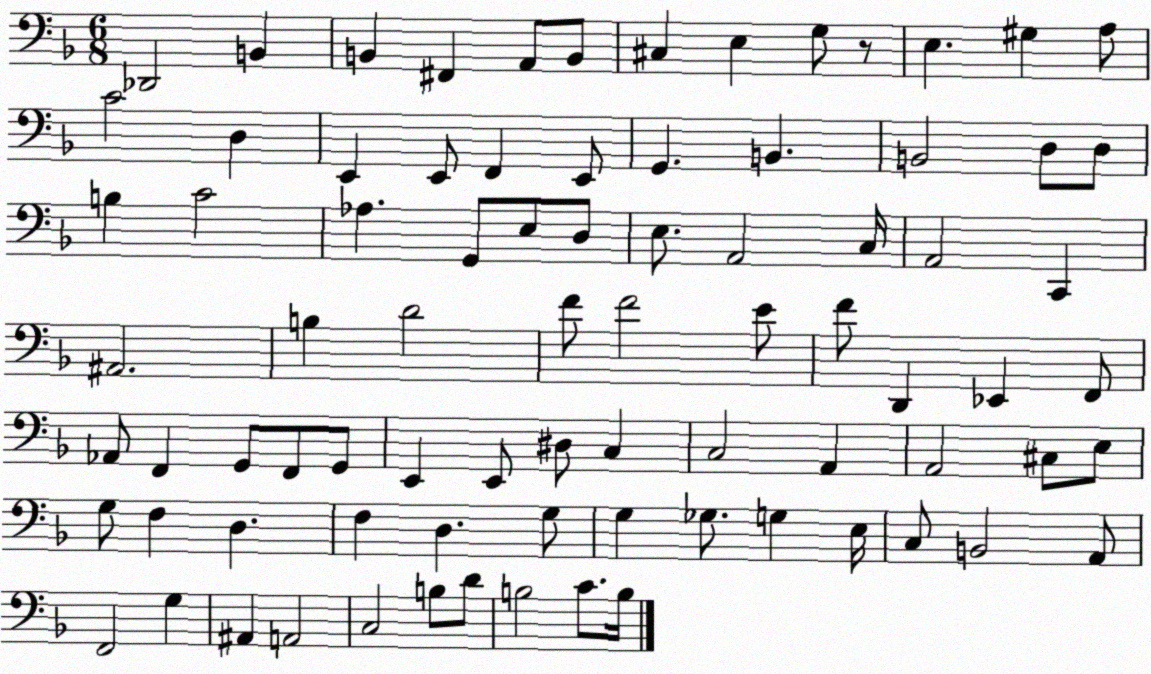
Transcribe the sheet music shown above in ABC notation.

X:1
T:
M:6/8
L:1/8
K:F clef=bass
_D,,4 =B,,2 | =B,,2 ^F,,2 A,, =B,, | ^C,2 E,2 G, z | E,3 ^G,2 A, |
C4 D,2 | E,,2 E,, F,,2 E,, | G,,3 =B,,3 | =B,,4 D, D, |
=B,2 C4 | _A,3 G,, E, D, | E,3/2 A,,4 C,/2 | A,,4 C,,2 |
^A,,6 | =B,2 D4 | F F4 E | F D,,2 _E,,2 F,, |
_A,, F,,2 G,, F,, G,, | E,,2 E,, ^D, C,2 | C,4 A,,2 | A,,4 ^C, E, |
G, F,2 D,3 | F,2 D,3 G, | G,2 _G,3/2 =G,2 E,/2 | C, =B,,4 A,, |
F,,4 G,2 | ^A,,2 =A,,4 | C,4 =B, D | =B,4 C3/2 =B,/2 |]